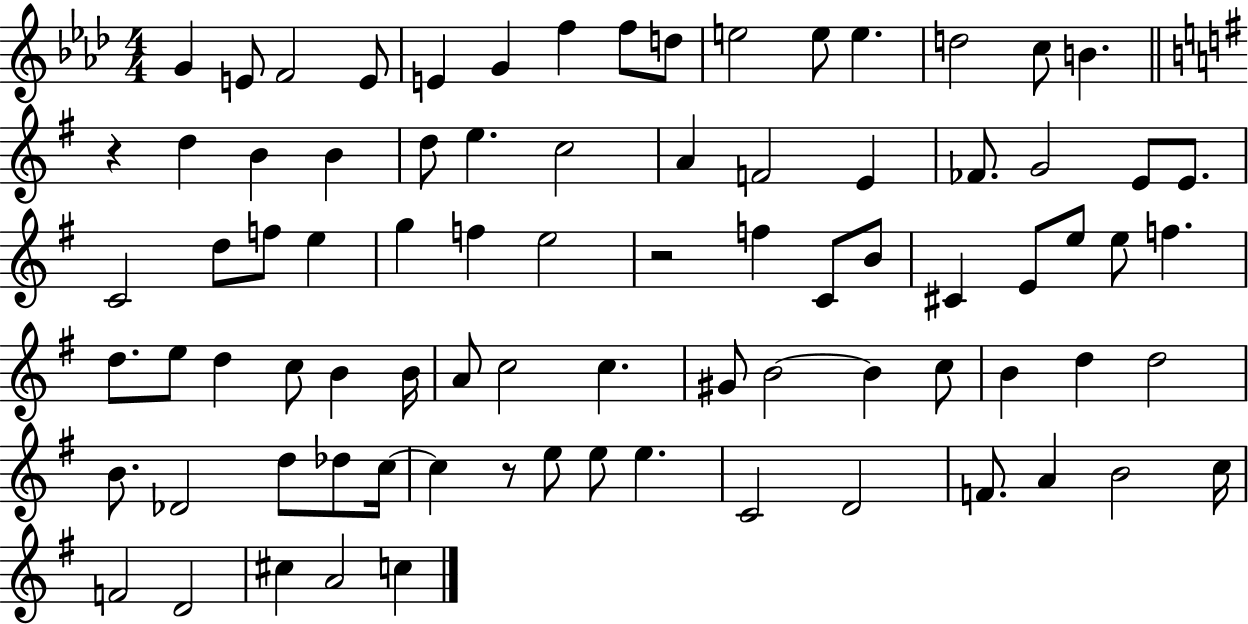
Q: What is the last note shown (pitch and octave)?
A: C5